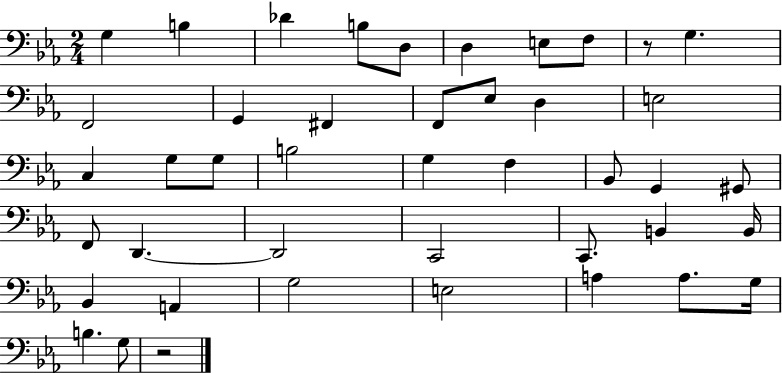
{
  \clef bass
  \numericTimeSignature
  \time 2/4
  \key ees \major
  g4 b4 | des'4 b8 d8 | d4 e8 f8 | r8 g4. | \break f,2 | g,4 fis,4 | f,8 ees8 d4 | e2 | \break c4 g8 g8 | b2 | g4 f4 | bes,8 g,4 gis,8 | \break f,8 d,4.~ | d,2 | c,2 | c,8. b,4 b,16 | \break bes,4 a,4 | g2 | e2 | a4 a8. g16 | \break b4. g8 | r2 | \bar "|."
}